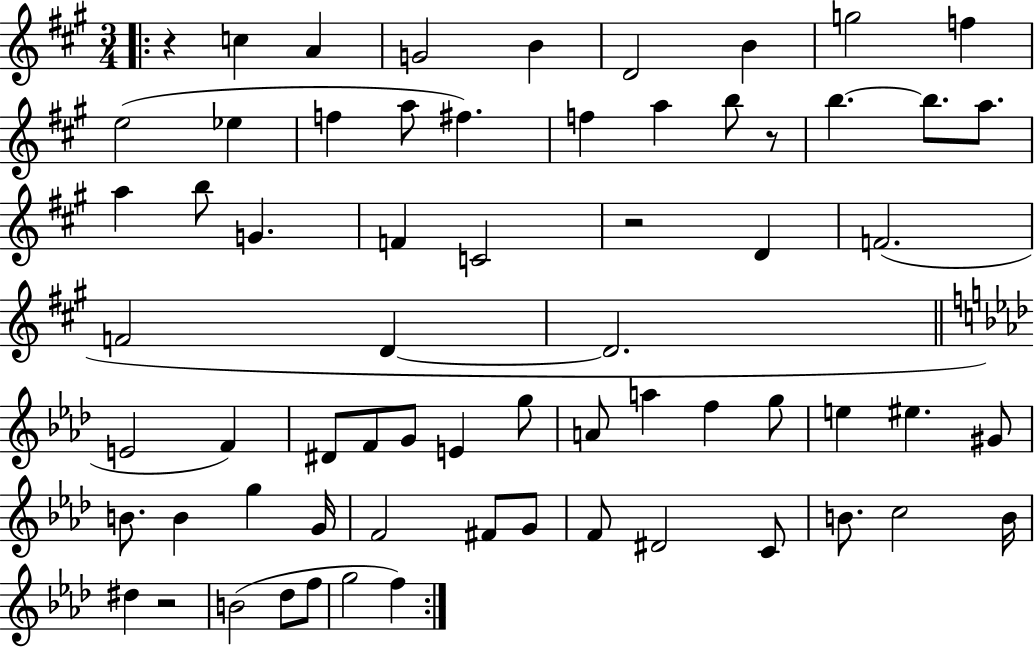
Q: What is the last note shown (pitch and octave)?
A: F5